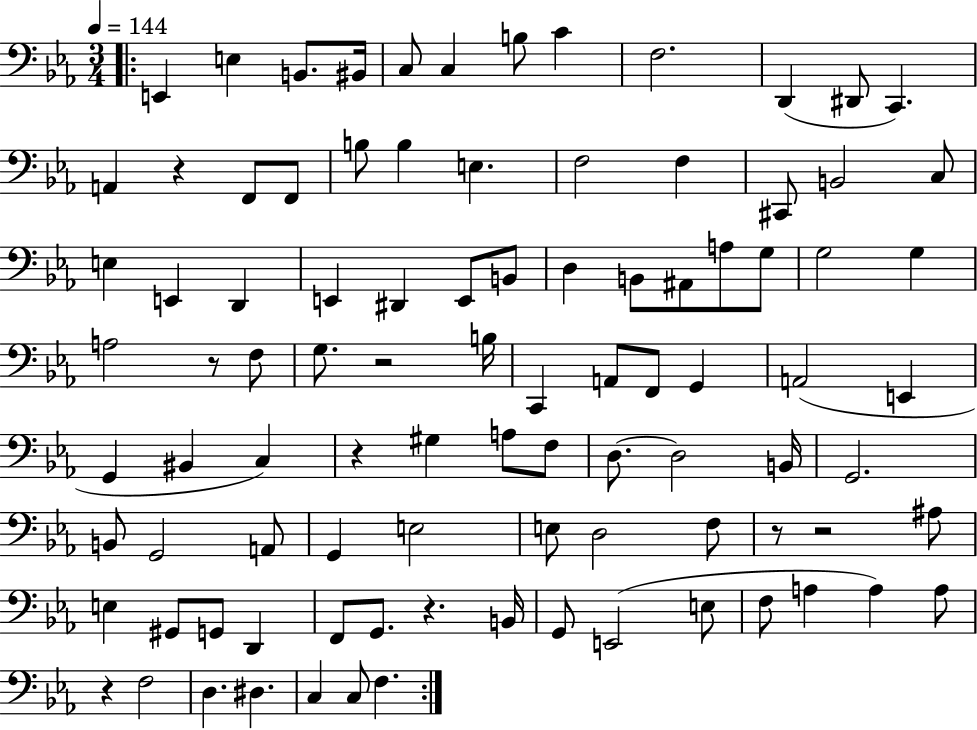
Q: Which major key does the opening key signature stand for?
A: Eb major